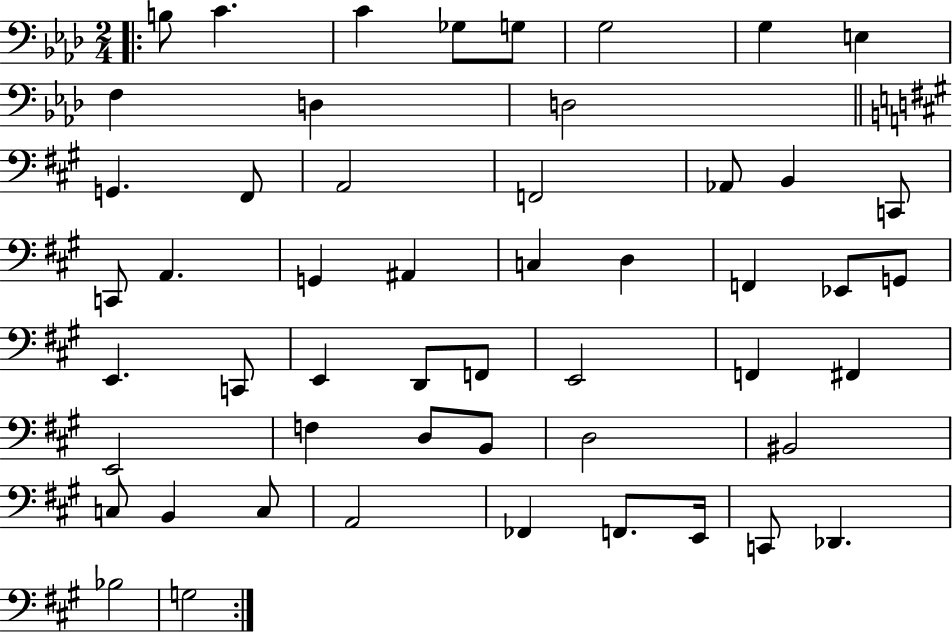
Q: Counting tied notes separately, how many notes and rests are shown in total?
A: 52